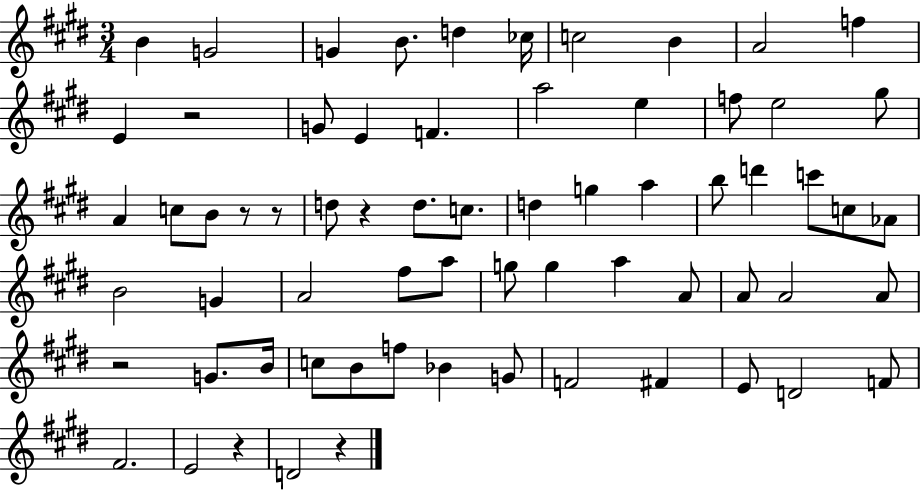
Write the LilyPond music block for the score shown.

{
  \clef treble
  \numericTimeSignature
  \time 3/4
  \key e \major
  b'4 g'2 | g'4 b'8. d''4 ces''16 | c''2 b'4 | a'2 f''4 | \break e'4 r2 | g'8 e'4 f'4. | a''2 e''4 | f''8 e''2 gis''8 | \break a'4 c''8 b'8 r8 r8 | d''8 r4 d''8. c''8. | d''4 g''4 a''4 | b''8 d'''4 c'''8 c''8 aes'8 | \break b'2 g'4 | a'2 fis''8 a''8 | g''8 g''4 a''4 a'8 | a'8 a'2 a'8 | \break r2 g'8. b'16 | c''8 b'8 f''8 bes'4 g'8 | f'2 fis'4 | e'8 d'2 f'8 | \break fis'2. | e'2 r4 | d'2 r4 | \bar "|."
}